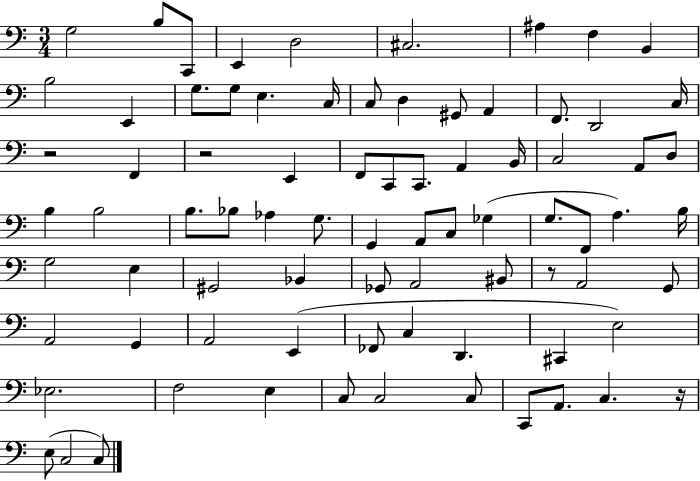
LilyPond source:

{
  \clef bass
  \numericTimeSignature
  \time 3/4
  \key c \major
  g2 b8 c,8 | e,4 d2 | cis2. | ais4 f4 b,4 | \break b2 e,4 | g8. g8 e4. c16 | c8 d4 gis,8 a,4 | f,8. d,2 c16 | \break r2 f,4 | r2 e,4 | f,8 c,8 c,8. a,4 b,16 | c2 a,8 d8 | \break b4 b2 | b8. bes8 aes4 g8. | g,4 a,8 c8 ges4( | g8. f,8 a4.) b16 | \break g2 e4 | gis,2 bes,4 | ges,8 a,2 bis,8 | r8 a,2 g,8 | \break a,2 g,4 | a,2 e,4( | fes,8 c4 d,4. | cis,4 e2) | \break ees2. | f2 e4 | c8 c2 c8 | c,8 a,8. c4. r16 | \break e8( c2 c8) | \bar "|."
}